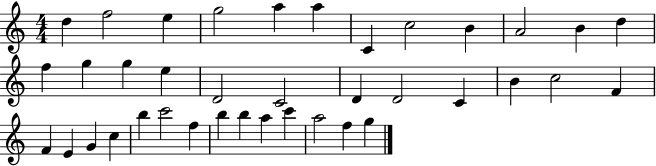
X:1
T:
M:4/4
L:1/8
K:C
d2 f4 e2 | g4 a2 a2 | C2 c4 B2 | A4 B2 d2 |
f2 g2 g2 e2 | D4 C4 | D2 D4 C2 | B2 c4 F2 |
F2 E2 G2 c2 | b2 c'4 f2 | b2 b2 a2 c'2 | a4 f2 g2 |]